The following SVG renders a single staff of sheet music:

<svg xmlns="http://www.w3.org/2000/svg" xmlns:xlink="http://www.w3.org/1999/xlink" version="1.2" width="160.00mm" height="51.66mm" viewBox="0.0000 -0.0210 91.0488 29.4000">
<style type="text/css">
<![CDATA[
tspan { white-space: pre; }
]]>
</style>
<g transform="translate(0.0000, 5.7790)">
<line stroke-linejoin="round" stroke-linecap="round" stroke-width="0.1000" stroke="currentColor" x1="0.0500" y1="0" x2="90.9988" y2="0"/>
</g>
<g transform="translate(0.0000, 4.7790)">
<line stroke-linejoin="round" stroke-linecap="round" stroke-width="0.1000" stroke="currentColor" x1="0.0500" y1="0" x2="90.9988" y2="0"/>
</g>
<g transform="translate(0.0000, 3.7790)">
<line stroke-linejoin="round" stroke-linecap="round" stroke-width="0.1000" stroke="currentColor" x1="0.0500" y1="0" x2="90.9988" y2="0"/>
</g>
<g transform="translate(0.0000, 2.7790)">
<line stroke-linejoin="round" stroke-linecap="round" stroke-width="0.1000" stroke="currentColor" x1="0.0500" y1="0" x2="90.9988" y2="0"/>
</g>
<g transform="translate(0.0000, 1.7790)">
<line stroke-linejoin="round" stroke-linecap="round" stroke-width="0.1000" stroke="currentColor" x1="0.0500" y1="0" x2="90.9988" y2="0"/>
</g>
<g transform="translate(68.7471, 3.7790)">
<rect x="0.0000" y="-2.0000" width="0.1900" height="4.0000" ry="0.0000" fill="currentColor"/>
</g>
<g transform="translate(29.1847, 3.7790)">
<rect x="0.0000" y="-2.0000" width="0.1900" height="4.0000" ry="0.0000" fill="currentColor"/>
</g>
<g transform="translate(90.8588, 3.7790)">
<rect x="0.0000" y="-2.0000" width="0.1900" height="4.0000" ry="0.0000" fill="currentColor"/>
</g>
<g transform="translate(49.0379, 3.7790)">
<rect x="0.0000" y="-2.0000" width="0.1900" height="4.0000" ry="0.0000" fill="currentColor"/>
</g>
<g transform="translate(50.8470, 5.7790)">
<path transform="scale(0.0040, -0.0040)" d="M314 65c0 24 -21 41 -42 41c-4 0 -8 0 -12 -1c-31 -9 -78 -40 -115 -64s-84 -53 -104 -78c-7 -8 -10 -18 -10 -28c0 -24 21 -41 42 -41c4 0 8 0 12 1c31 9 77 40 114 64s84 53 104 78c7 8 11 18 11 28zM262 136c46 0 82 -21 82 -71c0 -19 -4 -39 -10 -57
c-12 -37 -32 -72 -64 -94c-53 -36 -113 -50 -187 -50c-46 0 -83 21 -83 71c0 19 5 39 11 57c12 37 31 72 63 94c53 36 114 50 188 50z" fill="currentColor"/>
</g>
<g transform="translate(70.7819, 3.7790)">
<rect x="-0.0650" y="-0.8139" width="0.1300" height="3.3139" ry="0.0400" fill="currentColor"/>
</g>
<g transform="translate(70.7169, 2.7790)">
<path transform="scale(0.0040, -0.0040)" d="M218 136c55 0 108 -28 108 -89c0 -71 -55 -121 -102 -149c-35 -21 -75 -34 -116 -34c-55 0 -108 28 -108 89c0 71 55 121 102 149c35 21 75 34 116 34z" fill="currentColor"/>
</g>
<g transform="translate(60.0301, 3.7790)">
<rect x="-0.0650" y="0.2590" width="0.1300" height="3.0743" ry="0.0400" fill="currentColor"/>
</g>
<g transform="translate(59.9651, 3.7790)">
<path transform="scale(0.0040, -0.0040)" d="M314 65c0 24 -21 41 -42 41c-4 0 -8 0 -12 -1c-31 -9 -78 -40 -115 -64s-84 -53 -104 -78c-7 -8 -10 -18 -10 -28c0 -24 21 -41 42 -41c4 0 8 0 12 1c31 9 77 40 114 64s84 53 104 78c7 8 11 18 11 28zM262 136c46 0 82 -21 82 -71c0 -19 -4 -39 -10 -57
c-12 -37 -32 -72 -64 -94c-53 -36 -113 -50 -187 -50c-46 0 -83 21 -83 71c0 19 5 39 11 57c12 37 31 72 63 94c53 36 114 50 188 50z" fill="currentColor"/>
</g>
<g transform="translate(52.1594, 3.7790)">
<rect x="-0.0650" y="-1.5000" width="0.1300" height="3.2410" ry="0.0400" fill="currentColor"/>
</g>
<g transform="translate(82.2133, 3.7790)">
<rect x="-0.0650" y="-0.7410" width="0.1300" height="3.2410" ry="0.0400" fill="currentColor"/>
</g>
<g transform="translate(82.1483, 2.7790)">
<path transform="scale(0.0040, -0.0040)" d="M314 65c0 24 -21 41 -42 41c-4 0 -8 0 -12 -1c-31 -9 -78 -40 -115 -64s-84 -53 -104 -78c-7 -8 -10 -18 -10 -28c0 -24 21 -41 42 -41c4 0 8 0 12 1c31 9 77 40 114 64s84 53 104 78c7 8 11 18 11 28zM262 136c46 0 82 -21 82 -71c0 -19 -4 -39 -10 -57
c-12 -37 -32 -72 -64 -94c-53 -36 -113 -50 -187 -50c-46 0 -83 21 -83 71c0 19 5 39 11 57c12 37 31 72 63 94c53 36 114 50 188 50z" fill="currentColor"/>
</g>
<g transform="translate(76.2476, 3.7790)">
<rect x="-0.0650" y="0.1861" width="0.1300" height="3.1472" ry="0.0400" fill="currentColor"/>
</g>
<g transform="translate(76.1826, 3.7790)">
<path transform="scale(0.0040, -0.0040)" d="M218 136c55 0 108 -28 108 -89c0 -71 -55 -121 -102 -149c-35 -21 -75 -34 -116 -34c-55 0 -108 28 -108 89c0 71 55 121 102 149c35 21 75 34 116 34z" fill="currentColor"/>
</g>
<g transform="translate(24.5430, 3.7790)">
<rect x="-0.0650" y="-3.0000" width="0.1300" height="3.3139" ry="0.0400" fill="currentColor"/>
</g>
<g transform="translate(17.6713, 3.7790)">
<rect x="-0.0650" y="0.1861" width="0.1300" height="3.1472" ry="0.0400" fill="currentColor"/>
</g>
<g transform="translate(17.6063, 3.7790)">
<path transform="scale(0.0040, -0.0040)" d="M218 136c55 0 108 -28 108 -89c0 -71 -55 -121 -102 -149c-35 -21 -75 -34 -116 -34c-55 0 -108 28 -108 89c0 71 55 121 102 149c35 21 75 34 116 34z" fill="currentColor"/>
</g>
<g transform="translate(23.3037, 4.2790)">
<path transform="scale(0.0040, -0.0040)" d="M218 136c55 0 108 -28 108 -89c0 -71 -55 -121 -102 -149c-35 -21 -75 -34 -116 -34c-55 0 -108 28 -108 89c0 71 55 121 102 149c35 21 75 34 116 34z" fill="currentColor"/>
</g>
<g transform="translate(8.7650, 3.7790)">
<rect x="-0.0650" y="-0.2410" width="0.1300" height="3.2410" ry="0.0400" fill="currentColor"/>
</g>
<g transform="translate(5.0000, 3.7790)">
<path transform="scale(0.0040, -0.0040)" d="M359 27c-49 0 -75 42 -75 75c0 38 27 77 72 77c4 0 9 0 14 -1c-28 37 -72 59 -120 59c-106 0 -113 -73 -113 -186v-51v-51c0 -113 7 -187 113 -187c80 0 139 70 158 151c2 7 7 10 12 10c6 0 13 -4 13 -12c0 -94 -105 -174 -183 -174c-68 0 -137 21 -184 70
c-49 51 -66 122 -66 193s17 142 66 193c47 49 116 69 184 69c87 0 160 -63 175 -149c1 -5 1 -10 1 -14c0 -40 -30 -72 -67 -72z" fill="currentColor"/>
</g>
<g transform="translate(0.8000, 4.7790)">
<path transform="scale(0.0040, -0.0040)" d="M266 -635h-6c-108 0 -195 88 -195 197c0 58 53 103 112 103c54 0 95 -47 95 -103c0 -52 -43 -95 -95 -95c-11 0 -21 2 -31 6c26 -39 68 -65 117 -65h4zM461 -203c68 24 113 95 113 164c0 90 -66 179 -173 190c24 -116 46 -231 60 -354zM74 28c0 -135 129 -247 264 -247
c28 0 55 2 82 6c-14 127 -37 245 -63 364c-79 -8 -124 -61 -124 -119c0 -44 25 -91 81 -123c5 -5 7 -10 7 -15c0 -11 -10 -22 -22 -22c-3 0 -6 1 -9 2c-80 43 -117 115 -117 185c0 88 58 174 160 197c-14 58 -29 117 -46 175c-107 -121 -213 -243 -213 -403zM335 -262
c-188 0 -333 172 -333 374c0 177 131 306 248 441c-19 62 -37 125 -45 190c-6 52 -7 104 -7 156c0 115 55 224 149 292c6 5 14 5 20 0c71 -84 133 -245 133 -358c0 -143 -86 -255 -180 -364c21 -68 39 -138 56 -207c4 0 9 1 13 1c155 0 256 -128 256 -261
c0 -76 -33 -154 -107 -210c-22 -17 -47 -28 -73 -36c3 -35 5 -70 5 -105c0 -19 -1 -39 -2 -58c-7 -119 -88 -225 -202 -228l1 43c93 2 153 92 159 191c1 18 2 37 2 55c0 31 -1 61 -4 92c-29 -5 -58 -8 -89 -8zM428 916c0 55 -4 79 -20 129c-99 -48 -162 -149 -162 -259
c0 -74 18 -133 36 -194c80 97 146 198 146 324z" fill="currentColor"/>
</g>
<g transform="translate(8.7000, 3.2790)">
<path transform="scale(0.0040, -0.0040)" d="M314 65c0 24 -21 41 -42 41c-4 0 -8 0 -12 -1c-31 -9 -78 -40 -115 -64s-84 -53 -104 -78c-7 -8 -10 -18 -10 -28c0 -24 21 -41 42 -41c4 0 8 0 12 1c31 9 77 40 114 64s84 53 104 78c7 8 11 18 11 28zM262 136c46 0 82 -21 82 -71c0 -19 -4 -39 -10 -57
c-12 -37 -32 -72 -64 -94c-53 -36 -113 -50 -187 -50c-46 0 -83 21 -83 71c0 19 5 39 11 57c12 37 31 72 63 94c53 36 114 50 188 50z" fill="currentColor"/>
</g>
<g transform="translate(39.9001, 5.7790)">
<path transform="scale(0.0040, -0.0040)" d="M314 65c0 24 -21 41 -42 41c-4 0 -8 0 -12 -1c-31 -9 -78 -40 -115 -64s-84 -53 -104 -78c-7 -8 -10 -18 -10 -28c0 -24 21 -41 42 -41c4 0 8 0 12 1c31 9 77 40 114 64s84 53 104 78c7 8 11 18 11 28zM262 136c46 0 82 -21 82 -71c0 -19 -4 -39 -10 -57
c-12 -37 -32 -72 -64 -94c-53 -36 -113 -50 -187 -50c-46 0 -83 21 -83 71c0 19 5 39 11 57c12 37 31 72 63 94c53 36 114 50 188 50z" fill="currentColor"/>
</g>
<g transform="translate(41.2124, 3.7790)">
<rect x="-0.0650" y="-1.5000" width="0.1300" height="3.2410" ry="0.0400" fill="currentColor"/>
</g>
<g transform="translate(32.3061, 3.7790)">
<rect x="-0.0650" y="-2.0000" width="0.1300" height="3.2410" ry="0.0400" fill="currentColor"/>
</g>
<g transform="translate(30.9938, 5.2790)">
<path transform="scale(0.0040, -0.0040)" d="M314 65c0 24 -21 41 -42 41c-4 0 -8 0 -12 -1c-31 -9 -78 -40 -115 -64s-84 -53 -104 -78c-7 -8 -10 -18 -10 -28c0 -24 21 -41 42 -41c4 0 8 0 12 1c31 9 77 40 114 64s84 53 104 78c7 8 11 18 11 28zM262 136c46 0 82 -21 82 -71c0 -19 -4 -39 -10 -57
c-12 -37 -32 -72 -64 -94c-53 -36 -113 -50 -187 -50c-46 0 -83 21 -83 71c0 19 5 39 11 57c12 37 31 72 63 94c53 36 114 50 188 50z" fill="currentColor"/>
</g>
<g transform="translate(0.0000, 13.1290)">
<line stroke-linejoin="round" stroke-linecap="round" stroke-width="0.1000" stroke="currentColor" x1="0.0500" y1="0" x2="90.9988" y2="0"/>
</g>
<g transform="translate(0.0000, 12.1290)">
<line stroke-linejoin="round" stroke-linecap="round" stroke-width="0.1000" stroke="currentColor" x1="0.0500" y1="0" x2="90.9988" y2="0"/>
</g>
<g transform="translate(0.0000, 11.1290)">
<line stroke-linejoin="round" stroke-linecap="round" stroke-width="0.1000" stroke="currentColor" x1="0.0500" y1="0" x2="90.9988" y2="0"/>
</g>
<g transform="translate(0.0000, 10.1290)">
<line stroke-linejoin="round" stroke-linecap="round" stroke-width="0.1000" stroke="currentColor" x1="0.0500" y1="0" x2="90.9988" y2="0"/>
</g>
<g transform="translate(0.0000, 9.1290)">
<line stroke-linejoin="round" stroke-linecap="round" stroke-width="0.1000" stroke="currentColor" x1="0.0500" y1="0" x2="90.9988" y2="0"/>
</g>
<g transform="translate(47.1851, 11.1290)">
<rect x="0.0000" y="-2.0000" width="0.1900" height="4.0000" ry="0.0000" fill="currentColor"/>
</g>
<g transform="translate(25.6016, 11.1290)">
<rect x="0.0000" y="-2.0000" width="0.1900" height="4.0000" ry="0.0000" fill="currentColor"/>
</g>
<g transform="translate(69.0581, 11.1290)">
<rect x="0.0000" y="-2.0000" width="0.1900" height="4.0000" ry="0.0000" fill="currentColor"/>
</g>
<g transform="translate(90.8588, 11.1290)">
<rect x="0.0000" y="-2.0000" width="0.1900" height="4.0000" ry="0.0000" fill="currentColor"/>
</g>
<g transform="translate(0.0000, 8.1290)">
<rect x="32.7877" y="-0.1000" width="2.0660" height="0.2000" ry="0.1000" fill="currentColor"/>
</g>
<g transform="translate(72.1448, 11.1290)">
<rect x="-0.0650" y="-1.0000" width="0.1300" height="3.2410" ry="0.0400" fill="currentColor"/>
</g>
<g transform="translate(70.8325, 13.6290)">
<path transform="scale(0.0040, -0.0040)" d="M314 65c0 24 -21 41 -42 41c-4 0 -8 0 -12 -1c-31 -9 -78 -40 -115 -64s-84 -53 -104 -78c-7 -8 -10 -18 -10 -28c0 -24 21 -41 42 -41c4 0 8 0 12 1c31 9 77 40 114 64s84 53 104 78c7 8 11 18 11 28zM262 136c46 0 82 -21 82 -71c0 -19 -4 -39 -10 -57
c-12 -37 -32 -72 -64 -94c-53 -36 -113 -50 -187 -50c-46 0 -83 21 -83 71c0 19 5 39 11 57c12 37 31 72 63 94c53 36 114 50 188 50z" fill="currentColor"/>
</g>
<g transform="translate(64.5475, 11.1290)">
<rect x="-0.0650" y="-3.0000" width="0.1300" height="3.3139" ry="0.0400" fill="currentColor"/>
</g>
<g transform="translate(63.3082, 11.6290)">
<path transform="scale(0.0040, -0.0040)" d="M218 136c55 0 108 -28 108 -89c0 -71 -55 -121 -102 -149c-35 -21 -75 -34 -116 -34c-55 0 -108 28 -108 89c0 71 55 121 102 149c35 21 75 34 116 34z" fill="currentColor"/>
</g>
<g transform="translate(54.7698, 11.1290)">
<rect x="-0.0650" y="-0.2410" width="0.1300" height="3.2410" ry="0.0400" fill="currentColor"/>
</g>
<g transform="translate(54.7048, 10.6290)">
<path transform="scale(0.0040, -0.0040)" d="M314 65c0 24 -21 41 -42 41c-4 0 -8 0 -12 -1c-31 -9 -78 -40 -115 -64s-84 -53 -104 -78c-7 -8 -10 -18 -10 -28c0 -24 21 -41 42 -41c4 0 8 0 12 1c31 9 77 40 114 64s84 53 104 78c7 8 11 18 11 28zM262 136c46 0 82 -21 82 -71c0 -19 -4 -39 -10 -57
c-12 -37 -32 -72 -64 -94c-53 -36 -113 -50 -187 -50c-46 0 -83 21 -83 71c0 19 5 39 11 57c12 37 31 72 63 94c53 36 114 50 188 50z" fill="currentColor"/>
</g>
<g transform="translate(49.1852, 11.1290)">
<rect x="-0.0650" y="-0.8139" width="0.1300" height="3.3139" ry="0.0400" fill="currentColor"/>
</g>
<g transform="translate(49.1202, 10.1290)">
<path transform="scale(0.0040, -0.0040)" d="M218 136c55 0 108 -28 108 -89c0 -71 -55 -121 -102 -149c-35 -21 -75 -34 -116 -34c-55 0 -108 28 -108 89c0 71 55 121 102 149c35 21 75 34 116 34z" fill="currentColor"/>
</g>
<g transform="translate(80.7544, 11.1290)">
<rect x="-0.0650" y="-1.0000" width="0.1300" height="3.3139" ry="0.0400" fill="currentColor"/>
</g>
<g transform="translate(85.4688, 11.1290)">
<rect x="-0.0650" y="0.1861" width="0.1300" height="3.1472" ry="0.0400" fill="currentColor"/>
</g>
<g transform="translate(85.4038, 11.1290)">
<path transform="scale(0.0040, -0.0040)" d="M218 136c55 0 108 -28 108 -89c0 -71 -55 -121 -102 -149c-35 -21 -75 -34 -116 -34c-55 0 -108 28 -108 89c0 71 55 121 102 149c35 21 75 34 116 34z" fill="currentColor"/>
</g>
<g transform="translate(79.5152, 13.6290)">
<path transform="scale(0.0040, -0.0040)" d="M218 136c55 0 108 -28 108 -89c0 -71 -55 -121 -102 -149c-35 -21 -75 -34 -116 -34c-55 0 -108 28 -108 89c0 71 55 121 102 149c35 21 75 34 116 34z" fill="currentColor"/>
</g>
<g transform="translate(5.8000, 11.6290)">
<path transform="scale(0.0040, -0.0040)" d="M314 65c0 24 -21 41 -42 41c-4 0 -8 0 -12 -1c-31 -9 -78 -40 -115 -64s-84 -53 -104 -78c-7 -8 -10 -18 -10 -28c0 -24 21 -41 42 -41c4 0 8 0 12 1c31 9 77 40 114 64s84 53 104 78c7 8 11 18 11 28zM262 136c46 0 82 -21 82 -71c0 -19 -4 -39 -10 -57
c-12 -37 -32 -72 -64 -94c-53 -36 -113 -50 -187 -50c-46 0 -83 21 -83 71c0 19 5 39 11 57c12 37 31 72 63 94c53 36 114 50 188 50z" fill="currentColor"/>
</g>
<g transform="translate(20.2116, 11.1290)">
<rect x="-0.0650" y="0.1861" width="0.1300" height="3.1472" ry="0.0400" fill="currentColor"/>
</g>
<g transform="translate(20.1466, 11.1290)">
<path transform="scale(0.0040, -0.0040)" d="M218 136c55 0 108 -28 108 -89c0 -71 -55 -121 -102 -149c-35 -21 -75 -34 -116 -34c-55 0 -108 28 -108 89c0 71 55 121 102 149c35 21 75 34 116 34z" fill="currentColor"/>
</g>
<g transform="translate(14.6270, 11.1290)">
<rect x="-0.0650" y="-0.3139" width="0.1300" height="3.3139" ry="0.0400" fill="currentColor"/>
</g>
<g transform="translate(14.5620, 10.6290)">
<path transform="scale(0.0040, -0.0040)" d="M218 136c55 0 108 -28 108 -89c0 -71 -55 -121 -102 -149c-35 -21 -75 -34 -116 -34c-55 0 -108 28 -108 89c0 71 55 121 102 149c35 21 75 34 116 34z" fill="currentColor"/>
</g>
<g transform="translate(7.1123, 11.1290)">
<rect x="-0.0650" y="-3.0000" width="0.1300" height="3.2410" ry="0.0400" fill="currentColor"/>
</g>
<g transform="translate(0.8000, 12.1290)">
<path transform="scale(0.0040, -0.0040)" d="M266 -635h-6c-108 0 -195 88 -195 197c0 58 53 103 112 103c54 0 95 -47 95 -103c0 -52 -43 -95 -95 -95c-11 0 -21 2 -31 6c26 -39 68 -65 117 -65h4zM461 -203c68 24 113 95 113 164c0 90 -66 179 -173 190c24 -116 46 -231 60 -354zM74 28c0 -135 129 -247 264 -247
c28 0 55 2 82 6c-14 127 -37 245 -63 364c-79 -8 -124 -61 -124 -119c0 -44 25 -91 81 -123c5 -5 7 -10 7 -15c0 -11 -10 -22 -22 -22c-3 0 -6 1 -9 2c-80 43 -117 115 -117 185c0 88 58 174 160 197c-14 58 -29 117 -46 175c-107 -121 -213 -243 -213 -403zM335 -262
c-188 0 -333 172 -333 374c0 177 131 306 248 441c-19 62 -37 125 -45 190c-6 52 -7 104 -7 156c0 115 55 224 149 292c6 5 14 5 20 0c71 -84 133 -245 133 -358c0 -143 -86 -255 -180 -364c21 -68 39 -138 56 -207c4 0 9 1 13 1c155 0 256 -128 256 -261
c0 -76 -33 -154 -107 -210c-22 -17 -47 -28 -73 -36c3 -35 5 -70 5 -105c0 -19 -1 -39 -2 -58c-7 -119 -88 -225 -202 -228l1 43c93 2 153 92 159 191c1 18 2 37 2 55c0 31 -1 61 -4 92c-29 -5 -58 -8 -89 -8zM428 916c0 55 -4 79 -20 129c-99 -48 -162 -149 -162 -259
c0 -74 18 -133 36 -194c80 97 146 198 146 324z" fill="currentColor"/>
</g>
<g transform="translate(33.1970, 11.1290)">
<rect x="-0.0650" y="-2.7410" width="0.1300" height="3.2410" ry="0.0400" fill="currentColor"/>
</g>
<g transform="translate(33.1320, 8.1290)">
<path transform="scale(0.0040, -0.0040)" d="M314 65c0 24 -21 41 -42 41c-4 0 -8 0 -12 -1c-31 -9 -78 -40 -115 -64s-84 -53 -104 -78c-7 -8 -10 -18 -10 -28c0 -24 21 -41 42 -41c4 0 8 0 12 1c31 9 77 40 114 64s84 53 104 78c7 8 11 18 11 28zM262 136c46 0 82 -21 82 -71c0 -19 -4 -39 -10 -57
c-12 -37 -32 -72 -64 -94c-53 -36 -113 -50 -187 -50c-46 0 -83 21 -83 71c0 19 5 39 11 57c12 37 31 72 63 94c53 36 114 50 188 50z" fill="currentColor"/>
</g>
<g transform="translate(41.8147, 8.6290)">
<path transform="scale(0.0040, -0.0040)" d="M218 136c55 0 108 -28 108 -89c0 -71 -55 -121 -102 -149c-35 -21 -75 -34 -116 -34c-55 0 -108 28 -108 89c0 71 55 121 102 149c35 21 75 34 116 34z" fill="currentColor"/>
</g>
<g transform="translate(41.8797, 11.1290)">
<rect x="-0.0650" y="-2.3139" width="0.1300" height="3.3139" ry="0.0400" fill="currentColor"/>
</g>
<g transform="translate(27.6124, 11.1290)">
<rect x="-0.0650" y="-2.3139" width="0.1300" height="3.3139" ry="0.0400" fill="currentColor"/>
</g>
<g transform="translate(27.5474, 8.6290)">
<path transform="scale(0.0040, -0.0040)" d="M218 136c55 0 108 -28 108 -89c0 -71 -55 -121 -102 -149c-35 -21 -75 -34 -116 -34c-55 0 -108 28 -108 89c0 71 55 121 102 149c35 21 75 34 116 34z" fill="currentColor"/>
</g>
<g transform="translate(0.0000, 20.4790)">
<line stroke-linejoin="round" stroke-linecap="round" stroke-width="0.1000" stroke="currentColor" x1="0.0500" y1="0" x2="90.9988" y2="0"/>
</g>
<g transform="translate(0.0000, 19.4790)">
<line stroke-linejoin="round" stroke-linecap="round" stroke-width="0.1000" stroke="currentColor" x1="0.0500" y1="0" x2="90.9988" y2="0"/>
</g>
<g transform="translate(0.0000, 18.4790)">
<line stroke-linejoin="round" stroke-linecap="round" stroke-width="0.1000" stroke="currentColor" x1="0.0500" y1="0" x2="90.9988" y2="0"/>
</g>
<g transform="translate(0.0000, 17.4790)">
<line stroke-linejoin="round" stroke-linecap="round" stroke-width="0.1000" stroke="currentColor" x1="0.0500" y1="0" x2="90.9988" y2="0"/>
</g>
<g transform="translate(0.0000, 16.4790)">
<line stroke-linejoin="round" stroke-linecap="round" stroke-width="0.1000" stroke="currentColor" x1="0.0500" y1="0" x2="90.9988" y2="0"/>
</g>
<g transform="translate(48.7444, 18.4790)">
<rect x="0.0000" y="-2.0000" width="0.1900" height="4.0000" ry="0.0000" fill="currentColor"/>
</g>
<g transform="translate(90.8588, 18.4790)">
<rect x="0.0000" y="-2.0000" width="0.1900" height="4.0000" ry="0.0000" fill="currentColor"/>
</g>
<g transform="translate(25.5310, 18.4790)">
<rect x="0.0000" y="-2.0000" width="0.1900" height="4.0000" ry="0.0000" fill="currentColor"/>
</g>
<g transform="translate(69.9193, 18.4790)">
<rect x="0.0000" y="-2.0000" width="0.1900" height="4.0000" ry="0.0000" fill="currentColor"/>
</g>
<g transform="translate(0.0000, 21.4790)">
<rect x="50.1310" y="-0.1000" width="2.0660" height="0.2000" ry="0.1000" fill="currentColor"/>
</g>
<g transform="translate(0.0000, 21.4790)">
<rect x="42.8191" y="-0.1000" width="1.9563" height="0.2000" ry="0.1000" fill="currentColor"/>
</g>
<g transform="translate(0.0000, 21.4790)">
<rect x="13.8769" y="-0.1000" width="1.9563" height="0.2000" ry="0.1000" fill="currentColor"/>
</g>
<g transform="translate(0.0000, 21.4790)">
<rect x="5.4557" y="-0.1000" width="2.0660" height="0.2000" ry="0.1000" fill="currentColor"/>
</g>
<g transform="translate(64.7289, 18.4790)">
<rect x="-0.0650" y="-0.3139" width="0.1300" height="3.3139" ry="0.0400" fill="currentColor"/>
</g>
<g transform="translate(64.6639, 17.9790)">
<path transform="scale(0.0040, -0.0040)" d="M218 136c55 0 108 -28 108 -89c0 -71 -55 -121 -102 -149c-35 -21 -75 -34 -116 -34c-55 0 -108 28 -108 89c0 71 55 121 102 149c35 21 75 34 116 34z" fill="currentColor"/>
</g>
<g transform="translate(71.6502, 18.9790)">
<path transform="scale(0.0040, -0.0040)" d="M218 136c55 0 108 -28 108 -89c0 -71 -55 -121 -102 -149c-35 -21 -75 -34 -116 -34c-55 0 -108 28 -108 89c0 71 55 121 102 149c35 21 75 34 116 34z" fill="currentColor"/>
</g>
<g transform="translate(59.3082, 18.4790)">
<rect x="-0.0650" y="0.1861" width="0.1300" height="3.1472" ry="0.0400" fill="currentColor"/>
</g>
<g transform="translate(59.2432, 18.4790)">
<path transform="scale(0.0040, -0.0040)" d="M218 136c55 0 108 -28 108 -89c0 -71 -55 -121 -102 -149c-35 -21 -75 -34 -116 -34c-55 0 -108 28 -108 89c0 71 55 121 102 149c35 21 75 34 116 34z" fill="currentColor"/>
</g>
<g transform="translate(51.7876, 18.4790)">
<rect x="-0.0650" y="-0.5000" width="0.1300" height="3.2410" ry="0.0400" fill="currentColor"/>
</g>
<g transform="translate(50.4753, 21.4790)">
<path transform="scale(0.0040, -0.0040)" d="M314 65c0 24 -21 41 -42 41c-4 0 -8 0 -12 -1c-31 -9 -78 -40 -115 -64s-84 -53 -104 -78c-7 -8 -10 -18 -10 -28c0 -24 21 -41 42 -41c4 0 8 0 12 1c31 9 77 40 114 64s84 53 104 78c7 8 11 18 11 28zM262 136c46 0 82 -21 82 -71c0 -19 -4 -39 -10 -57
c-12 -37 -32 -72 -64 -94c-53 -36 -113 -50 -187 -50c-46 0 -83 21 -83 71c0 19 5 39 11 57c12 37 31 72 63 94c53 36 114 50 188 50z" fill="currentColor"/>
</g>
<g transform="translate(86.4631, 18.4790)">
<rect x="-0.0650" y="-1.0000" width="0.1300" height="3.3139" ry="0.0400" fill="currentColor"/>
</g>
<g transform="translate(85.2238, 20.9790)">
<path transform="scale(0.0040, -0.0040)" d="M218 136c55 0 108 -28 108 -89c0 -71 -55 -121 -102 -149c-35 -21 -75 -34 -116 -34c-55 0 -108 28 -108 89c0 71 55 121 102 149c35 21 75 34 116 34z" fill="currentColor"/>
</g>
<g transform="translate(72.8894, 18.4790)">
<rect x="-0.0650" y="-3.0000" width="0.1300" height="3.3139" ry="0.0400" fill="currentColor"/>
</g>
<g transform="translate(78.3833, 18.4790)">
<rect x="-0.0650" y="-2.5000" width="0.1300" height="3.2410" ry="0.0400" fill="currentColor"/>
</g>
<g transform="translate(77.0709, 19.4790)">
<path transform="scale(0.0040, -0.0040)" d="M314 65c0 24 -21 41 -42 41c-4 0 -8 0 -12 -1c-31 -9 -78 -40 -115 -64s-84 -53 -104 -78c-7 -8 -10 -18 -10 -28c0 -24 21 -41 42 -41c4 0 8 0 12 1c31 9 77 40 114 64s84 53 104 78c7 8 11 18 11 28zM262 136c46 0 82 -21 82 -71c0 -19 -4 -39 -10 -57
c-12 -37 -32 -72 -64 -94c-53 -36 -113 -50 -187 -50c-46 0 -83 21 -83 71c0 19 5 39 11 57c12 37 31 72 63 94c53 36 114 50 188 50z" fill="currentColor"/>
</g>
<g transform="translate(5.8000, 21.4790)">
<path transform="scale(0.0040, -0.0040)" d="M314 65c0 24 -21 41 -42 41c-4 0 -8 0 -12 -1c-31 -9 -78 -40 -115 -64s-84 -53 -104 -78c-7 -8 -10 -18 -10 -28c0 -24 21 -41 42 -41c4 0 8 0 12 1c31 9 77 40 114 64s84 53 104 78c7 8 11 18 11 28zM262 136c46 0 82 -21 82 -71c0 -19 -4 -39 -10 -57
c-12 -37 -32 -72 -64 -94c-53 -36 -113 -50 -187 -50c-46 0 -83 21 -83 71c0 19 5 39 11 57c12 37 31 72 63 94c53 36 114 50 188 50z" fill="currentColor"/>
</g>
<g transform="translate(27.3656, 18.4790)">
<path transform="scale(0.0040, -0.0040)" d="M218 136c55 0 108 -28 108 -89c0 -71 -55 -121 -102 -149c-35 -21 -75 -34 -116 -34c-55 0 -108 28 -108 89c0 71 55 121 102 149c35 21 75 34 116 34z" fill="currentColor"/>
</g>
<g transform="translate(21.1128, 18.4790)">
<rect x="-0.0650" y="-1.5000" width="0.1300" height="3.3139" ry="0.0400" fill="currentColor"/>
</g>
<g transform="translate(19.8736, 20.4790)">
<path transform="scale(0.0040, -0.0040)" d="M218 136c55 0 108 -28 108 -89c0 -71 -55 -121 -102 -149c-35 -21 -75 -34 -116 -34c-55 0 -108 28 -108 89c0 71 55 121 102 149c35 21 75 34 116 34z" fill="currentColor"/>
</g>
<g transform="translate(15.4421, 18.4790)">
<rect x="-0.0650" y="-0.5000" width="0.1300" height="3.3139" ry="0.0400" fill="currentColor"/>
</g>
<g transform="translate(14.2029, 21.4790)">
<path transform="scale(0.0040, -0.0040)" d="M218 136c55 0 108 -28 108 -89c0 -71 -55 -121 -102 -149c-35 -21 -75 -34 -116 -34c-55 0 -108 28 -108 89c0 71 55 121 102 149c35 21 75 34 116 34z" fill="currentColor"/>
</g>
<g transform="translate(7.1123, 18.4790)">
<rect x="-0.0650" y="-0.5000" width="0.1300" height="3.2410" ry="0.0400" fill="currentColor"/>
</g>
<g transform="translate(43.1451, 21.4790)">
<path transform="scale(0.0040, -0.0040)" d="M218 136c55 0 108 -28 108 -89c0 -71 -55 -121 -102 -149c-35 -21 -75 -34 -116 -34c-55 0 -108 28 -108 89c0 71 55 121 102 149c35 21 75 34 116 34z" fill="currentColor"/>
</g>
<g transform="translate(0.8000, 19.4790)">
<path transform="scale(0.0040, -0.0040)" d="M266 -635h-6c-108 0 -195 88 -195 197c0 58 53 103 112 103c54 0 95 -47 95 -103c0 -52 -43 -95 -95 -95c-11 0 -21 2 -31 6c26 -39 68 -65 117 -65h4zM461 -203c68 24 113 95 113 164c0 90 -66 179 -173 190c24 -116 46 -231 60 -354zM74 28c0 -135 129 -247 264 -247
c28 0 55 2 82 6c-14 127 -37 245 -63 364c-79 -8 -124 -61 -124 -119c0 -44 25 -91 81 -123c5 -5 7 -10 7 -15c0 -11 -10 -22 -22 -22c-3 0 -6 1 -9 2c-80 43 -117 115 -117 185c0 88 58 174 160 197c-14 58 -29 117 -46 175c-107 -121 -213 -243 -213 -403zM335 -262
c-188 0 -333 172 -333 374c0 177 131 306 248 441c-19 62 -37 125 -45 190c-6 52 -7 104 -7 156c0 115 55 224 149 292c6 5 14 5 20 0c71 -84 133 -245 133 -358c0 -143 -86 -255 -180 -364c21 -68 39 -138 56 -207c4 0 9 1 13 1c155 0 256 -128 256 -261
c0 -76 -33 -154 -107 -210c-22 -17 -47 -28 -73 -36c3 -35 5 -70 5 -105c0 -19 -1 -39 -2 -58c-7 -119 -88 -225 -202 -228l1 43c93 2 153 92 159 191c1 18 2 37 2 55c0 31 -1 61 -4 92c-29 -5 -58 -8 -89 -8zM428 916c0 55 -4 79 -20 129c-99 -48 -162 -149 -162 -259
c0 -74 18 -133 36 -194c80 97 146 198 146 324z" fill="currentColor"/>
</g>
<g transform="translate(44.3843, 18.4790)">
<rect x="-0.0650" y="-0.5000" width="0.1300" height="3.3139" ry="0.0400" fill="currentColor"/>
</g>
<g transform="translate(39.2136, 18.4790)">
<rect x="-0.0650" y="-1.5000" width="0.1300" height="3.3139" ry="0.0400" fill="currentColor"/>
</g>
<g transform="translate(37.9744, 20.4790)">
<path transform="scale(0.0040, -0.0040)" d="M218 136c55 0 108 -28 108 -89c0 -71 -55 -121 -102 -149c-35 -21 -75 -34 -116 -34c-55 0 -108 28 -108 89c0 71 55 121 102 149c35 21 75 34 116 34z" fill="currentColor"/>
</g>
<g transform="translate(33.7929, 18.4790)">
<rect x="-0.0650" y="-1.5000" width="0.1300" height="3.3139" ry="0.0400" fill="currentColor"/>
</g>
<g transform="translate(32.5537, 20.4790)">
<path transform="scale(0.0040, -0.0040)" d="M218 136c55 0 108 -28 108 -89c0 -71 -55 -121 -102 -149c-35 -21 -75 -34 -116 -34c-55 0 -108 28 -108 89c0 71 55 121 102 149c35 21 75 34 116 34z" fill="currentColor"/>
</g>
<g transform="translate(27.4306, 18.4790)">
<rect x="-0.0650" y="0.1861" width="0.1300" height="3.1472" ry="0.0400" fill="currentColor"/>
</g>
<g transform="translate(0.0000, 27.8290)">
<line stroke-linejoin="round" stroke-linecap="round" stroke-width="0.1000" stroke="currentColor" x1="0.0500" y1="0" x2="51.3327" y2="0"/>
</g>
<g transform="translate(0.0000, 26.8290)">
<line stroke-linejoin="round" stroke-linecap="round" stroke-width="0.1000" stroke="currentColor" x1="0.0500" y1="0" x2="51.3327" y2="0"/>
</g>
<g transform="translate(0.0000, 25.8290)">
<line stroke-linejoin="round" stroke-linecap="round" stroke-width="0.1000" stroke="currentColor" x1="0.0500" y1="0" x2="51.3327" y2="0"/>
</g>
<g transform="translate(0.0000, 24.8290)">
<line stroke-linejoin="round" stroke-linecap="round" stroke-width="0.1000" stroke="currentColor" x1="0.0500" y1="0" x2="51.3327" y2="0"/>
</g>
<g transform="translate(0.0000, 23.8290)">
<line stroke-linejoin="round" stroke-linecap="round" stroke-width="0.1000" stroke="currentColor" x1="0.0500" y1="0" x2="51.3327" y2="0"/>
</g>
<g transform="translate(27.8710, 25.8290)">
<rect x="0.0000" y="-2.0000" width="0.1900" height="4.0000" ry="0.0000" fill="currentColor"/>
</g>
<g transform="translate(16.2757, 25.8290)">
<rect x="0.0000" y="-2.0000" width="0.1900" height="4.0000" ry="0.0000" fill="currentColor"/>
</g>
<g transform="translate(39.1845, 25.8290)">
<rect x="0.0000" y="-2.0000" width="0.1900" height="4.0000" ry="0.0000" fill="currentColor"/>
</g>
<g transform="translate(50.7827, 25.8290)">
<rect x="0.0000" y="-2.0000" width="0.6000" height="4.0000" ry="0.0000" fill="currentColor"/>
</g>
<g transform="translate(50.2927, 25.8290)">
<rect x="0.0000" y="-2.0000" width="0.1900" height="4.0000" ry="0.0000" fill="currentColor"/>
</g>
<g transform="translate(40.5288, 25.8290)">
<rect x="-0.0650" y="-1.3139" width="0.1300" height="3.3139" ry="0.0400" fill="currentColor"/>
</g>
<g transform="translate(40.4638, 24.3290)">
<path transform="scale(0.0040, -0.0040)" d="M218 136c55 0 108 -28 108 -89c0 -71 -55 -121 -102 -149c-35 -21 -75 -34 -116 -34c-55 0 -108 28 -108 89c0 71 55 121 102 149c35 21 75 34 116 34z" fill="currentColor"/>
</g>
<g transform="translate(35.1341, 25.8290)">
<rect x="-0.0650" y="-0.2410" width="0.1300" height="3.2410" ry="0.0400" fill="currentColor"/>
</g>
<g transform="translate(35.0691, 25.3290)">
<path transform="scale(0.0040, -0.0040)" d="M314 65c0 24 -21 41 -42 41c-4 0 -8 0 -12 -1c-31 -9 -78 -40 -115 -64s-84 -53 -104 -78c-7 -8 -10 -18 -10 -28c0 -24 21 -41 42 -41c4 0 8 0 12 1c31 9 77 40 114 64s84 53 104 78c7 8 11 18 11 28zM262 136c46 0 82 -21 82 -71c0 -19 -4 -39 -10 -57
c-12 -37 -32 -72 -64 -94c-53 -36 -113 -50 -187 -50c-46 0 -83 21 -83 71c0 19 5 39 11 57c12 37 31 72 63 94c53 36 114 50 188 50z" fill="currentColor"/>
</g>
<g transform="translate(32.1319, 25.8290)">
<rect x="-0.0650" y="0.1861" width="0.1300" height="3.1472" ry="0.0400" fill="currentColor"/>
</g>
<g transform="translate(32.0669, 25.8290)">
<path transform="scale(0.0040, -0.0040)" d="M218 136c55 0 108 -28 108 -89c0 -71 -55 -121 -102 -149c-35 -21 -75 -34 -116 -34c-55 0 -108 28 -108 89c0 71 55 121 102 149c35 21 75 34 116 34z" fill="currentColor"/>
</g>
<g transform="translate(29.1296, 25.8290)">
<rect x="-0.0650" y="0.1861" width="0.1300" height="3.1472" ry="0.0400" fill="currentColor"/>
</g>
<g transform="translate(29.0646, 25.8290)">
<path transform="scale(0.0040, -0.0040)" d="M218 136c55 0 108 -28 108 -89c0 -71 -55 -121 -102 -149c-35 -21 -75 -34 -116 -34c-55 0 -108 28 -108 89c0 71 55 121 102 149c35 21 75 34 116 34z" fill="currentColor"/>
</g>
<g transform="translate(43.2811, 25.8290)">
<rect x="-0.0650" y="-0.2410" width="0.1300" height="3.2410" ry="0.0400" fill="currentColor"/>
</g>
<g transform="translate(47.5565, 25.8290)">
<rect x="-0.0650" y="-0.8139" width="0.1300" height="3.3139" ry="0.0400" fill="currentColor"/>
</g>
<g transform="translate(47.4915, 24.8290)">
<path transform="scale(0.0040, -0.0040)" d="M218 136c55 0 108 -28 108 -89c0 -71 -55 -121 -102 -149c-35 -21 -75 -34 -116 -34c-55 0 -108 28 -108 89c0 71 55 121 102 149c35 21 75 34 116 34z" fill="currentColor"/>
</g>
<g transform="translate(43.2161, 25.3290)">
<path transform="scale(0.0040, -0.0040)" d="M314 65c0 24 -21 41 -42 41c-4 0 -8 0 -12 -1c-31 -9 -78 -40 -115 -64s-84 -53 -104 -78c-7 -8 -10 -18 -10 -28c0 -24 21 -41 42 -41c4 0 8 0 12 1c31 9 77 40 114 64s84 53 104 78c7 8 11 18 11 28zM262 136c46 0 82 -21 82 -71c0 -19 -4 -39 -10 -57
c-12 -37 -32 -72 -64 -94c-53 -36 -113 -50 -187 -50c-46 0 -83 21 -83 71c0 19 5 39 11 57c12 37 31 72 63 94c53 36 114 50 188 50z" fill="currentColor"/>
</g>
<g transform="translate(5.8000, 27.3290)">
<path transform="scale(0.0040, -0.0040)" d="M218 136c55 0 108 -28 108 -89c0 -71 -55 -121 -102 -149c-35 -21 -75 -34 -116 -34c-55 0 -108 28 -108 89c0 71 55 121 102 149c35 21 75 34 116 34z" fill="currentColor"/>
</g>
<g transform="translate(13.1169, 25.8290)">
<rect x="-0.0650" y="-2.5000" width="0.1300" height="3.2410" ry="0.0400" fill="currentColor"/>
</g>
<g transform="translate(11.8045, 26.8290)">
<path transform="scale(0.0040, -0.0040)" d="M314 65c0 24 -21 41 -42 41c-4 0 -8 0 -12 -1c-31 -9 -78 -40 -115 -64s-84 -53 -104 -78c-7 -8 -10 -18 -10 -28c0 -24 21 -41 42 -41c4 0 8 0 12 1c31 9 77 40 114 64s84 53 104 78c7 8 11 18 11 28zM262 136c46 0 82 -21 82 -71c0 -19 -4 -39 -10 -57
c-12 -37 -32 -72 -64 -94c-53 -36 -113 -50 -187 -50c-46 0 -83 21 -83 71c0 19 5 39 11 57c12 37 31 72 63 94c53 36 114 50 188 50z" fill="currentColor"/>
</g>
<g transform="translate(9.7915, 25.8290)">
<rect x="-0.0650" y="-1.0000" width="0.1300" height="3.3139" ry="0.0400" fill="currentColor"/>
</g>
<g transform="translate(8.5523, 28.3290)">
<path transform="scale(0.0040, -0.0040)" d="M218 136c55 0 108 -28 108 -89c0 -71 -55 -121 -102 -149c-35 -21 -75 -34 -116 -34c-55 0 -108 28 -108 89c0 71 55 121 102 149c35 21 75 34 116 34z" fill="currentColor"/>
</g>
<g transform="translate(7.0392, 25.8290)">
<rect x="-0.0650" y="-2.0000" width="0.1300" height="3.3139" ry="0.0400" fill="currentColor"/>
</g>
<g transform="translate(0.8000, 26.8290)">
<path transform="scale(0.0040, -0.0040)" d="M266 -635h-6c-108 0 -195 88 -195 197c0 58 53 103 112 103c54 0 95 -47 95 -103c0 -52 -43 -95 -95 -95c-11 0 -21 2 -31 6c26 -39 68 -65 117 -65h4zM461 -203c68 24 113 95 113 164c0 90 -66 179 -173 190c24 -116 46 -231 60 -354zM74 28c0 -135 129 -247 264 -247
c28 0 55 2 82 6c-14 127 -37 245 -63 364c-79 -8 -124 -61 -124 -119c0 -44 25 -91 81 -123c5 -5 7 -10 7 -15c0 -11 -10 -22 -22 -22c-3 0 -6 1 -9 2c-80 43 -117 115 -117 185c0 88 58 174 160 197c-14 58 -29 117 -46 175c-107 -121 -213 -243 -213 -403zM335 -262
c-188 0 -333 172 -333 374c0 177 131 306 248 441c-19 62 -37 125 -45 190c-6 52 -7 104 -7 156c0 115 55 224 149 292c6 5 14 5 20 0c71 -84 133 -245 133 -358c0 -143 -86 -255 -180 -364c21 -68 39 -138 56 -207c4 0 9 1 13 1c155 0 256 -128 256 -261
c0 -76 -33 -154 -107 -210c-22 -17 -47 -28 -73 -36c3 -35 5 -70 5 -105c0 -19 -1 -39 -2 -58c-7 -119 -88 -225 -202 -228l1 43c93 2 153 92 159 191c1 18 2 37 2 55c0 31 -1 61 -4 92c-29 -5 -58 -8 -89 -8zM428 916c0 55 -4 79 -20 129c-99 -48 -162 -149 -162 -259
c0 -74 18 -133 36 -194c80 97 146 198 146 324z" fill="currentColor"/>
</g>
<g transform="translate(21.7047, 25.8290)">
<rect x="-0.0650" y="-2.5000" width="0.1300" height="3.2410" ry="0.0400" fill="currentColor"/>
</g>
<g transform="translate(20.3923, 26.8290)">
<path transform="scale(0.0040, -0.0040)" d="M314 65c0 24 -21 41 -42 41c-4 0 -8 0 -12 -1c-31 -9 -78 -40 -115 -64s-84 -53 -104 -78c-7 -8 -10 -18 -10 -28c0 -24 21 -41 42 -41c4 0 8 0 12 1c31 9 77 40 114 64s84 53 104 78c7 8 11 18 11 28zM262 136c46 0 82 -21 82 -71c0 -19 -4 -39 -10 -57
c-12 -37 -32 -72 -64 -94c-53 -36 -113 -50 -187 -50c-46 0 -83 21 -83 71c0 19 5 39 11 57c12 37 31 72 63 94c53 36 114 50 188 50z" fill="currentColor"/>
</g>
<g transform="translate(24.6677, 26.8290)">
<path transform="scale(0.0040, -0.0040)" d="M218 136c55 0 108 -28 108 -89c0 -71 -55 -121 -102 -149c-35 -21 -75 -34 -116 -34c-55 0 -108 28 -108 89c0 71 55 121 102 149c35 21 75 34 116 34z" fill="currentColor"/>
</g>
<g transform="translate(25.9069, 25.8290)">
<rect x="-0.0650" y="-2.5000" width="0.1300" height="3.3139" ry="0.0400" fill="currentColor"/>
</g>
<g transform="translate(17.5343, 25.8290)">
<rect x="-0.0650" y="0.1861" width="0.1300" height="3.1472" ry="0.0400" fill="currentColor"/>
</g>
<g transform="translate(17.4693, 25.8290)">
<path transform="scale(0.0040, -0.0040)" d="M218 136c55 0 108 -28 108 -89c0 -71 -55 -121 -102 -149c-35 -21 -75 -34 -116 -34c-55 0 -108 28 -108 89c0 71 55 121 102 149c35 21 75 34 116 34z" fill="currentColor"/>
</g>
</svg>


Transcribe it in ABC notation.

X:1
T:
M:C
L:1/8
K:C
c4 B2 A2 | F4 E4 | E4 B4 | d2 B2 d4 |
A4 c2 B2 | g2 a4 g2 | d2 c4 A2 | D4 D2 B2 |
C4 C2 E2 | B2 E2 E2 C2 | C4 B2 c2 | A2 G4 D2 |
F2 D2 G4 | B2 G4 G2 | B2 B2 c4 | e2 c4 d2 |]